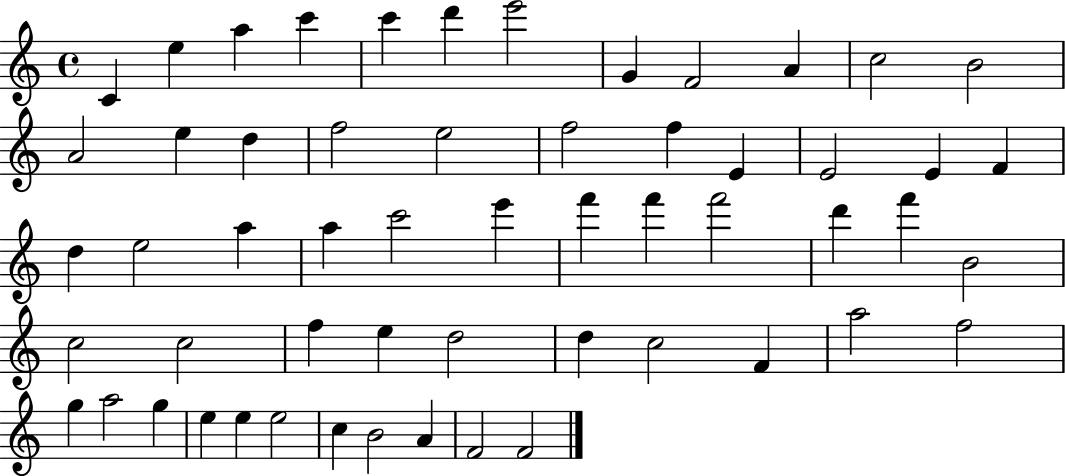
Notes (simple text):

C4/q E5/q A5/q C6/q C6/q D6/q E6/h G4/q F4/h A4/q C5/h B4/h A4/h E5/q D5/q F5/h E5/h F5/h F5/q E4/q E4/h E4/q F4/q D5/q E5/h A5/q A5/q C6/h E6/q F6/q F6/q F6/h D6/q F6/q B4/h C5/h C5/h F5/q E5/q D5/h D5/q C5/h F4/q A5/h F5/h G5/q A5/h G5/q E5/q E5/q E5/h C5/q B4/h A4/q F4/h F4/h